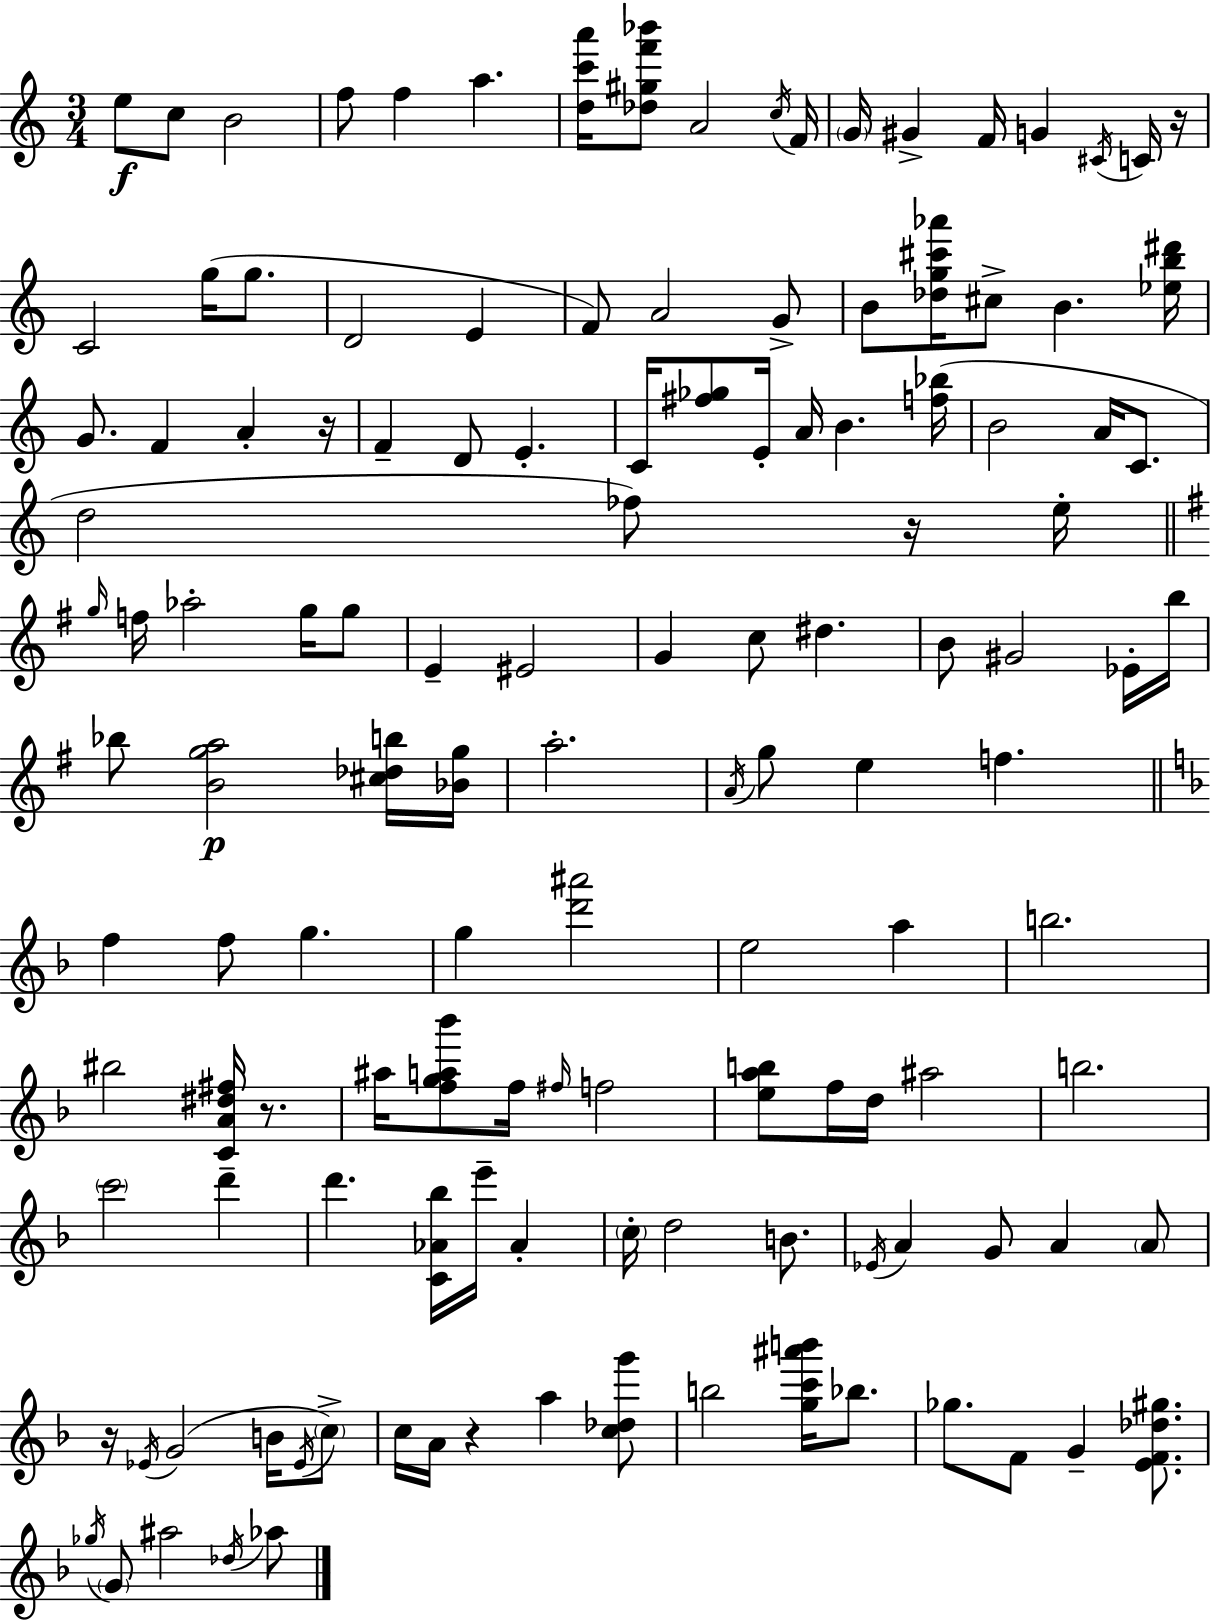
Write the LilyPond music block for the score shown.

{
  \clef treble
  \numericTimeSignature
  \time 3/4
  \key a \minor
  e''8\f c''8 b'2 | f''8 f''4 a''4. | <d'' c''' a'''>16 <des'' gis'' f''' bes'''>8 a'2 \acciaccatura { c''16 } f'16 | \parenthesize g'16 gis'4-> f'16 g'4 \acciaccatura { cis'16 } c'16 r16 | \break c'2 g''16( g''8. | d'2 e'4 | f'8) a'2 g'8-> | b'8 <des'' g'' cis''' aes'''>16 cis''8-> b'4. <ees'' b'' dis'''>16 | \break g'8. f'4 a'4-. r16 | f'4-- d'8 e'4.-. | c'16 <fis'' ges''>8 e'16-. a'16 b'4. <f'' bes''>16( | b'2 a'16 c'8. | \break d''2 fes''8) r16 e''16-. | \bar "||" \break \key g \major \grace { g''16 } f''16 aes''2-. g''16 g''8 | e'4-- eis'2 | g'4 c''8 dis''4. | b'8 gis'2 ees'16-. b''16 | \break bes''8 <b' g'' a''>2\p <cis'' des'' b''>16 <bes' g''>16 | a''2.-. | \acciaccatura { a'16 } g''8 e''4 f''4. | \bar "||" \break \key f \major f''4 f''8 g''4. | g''4 <d''' ais'''>2 | e''2 a''4 | b''2. | \break bis''2 <c' a' dis'' fis''>16 r8. | ais''16 <f'' g'' a'' bes'''>8 f''16 \grace { fis''16 } f''2 | <e'' a'' b''>8 f''16 d''16 ais''2 | b''2. | \break \parenthesize c'''2 d'''4-- | d'''4. <c' aes' bes''>16 e'''16-- aes'4-. | \parenthesize c''16-. d''2 b'8. | \acciaccatura { ees'16 } a'4 g'8 a'4 \parenthesize a'8 | \break r16 \acciaccatura { ees'16 }( g'2 b'16 \acciaccatura { ees'16 } \parenthesize c''8->) | c''16 a'16 r4 a''4 <c'' des'' g'''>8 | b''2 <g'' c''' ais''' b'''>16 bes''8. | ges''8. f'8 g'4-- <e' f' des'' gis''>8. | \break \acciaccatura { ges''16 } \parenthesize g'8 ais''2 \acciaccatura { des''16 } aes''8 | \bar "|."
}